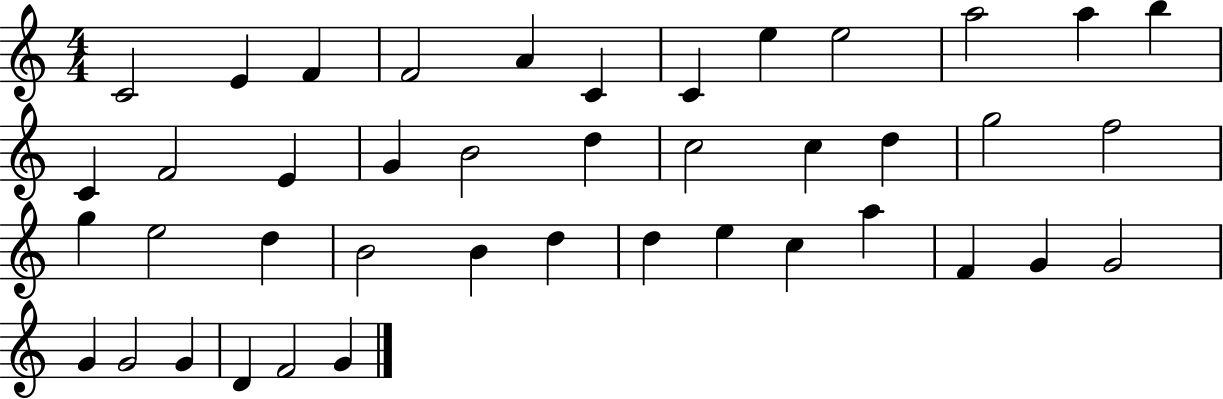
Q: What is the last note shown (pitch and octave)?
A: G4